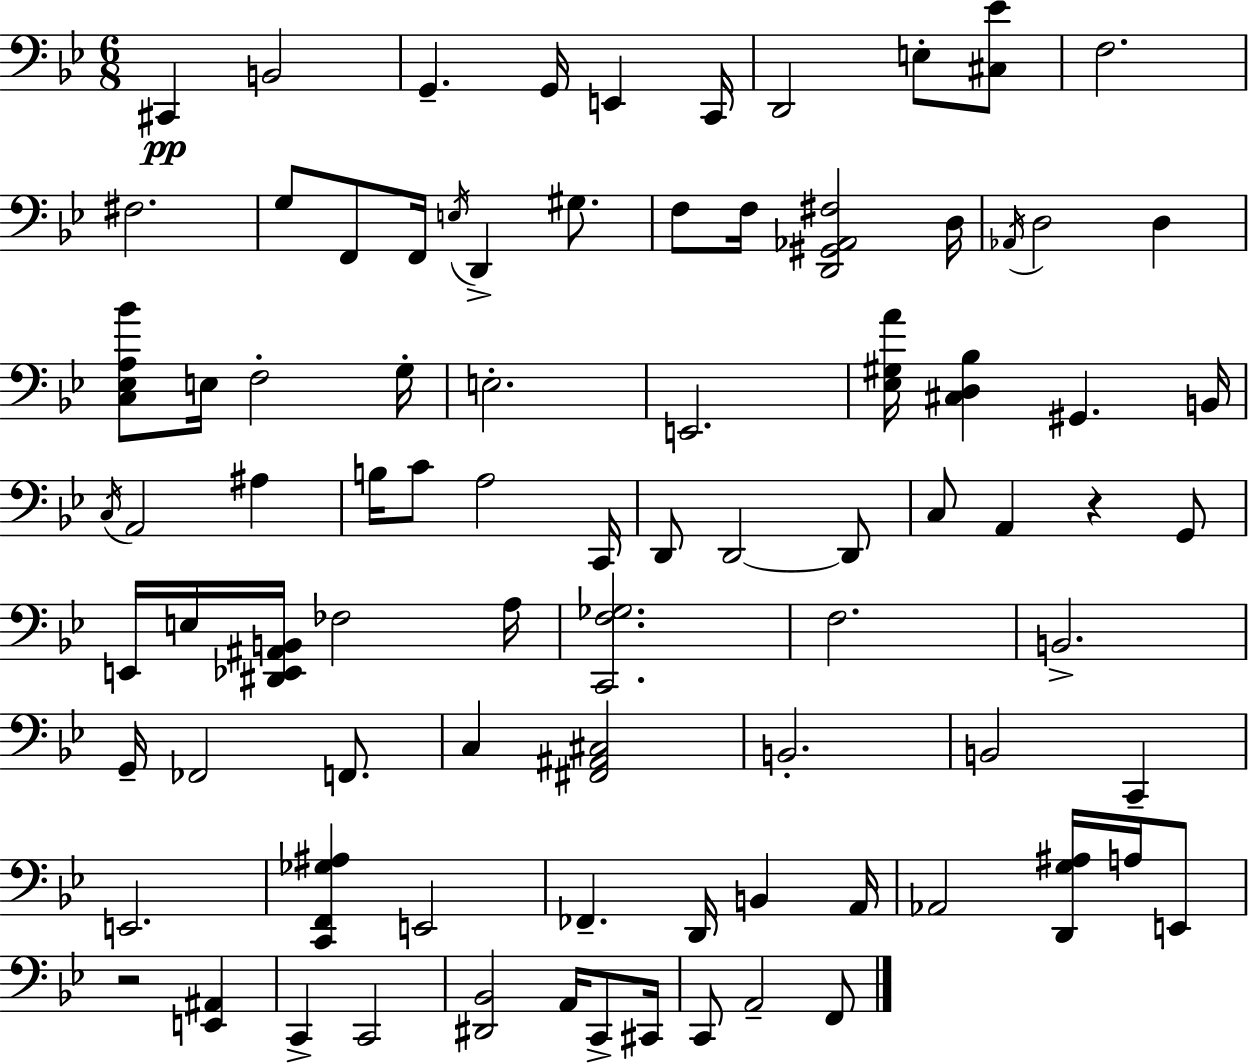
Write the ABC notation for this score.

X:1
T:
M:6/8
L:1/8
K:Gm clef=bass
!pp!^C,,2 =B,,4 | !tenuto!G,,3 G,,/2 =E,,2 C,,/2 | D,,4 .=E, [^C,_E] | F,6 |
^F,6 | G, F,, F,,/2 {/=E,/2} !accent!D,,2 ^G,3/2 | F, F,/2 [D,,^G,,_A,,^F,]4 D,/2 | {/_A,,/2} D,4 D,2 |
[C,E,A,B] =E,/2 .F,4 .G,/2 | .=E,6 | =E,,6 | [E,^G,A]/2 [^C,D,B,]2 ^G,,3 =B,,/2 |
{/C,/2} A,,4 ^A,2 | =B,/2 C A,4 C,,/2 | D,, D,,4- D,, | C, A,,2 z2 G,, |
=E,,/2 =E,/2 [^D,,_E,,^A,,=B,,]/2 _F,4 =A,/2 | [C,,F,_G,]6 | F,6 | !accent!=B,,6 |
!tenuto!G,,/2 _F,,4 =F,,3/2 | C,2 [^F,,^A,,^C,]4 | .=B,,6 | =B,,4 !tenuto!C,,2 |
=E,,6 | [C,,F,,_G,^A,]2 =E,,4 | !tenuto!_F,,3 D,,/2 =B,,2 A,,/2 | _A,,4 [D,,G,^A,]/2 =A,/2 =E,, |
z4 [=E,,^A,,]2 | !accent!C,,2 C,,4 | [^D,,B,,]4 A,,/2 !accent!C,, ^C,,/2 | C,, !tenuto!A,,4 F,, |]